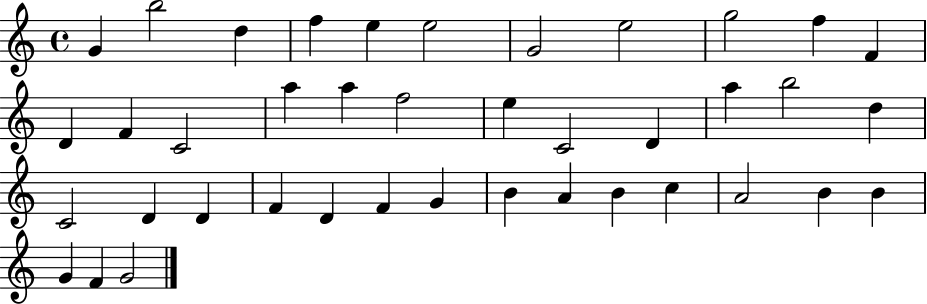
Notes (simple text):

G4/q B5/h D5/q F5/q E5/q E5/h G4/h E5/h G5/h F5/q F4/q D4/q F4/q C4/h A5/q A5/q F5/h E5/q C4/h D4/q A5/q B5/h D5/q C4/h D4/q D4/q F4/q D4/q F4/q G4/q B4/q A4/q B4/q C5/q A4/h B4/q B4/q G4/q F4/q G4/h